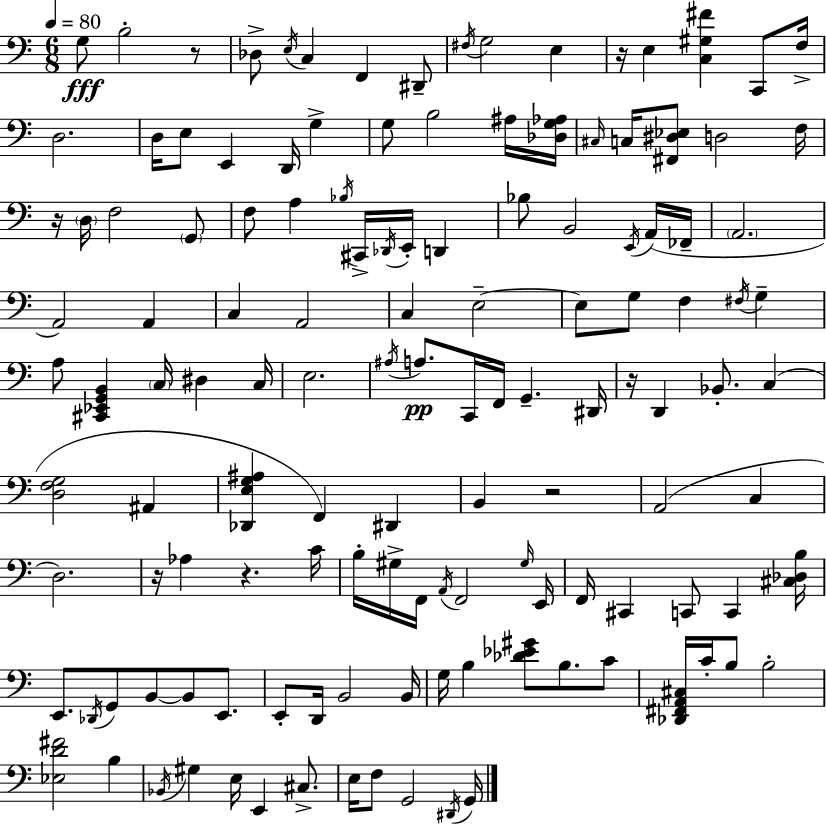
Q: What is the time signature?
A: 6/8